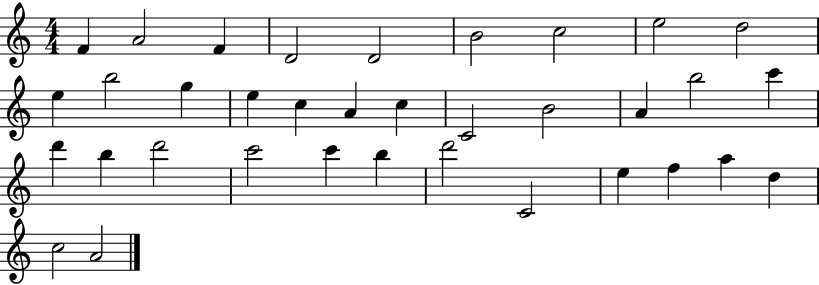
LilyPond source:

{
  \clef treble
  \numericTimeSignature
  \time 4/4
  \key c \major
  f'4 a'2 f'4 | d'2 d'2 | b'2 c''2 | e''2 d''2 | \break e''4 b''2 g''4 | e''4 c''4 a'4 c''4 | c'2 b'2 | a'4 b''2 c'''4 | \break d'''4 b''4 d'''2 | c'''2 c'''4 b''4 | d'''2 c'2 | e''4 f''4 a''4 d''4 | \break c''2 a'2 | \bar "|."
}